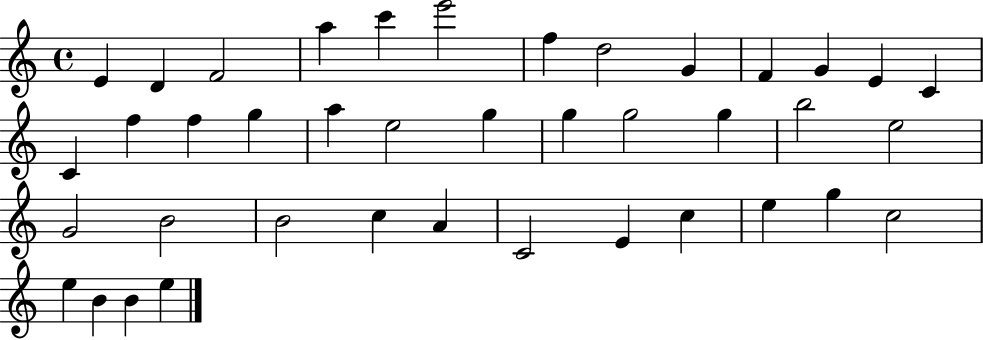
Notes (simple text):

E4/q D4/q F4/h A5/q C6/q E6/h F5/q D5/h G4/q F4/q G4/q E4/q C4/q C4/q F5/q F5/q G5/q A5/q E5/h G5/q G5/q G5/h G5/q B5/h E5/h G4/h B4/h B4/h C5/q A4/q C4/h E4/q C5/q E5/q G5/q C5/h E5/q B4/q B4/q E5/q